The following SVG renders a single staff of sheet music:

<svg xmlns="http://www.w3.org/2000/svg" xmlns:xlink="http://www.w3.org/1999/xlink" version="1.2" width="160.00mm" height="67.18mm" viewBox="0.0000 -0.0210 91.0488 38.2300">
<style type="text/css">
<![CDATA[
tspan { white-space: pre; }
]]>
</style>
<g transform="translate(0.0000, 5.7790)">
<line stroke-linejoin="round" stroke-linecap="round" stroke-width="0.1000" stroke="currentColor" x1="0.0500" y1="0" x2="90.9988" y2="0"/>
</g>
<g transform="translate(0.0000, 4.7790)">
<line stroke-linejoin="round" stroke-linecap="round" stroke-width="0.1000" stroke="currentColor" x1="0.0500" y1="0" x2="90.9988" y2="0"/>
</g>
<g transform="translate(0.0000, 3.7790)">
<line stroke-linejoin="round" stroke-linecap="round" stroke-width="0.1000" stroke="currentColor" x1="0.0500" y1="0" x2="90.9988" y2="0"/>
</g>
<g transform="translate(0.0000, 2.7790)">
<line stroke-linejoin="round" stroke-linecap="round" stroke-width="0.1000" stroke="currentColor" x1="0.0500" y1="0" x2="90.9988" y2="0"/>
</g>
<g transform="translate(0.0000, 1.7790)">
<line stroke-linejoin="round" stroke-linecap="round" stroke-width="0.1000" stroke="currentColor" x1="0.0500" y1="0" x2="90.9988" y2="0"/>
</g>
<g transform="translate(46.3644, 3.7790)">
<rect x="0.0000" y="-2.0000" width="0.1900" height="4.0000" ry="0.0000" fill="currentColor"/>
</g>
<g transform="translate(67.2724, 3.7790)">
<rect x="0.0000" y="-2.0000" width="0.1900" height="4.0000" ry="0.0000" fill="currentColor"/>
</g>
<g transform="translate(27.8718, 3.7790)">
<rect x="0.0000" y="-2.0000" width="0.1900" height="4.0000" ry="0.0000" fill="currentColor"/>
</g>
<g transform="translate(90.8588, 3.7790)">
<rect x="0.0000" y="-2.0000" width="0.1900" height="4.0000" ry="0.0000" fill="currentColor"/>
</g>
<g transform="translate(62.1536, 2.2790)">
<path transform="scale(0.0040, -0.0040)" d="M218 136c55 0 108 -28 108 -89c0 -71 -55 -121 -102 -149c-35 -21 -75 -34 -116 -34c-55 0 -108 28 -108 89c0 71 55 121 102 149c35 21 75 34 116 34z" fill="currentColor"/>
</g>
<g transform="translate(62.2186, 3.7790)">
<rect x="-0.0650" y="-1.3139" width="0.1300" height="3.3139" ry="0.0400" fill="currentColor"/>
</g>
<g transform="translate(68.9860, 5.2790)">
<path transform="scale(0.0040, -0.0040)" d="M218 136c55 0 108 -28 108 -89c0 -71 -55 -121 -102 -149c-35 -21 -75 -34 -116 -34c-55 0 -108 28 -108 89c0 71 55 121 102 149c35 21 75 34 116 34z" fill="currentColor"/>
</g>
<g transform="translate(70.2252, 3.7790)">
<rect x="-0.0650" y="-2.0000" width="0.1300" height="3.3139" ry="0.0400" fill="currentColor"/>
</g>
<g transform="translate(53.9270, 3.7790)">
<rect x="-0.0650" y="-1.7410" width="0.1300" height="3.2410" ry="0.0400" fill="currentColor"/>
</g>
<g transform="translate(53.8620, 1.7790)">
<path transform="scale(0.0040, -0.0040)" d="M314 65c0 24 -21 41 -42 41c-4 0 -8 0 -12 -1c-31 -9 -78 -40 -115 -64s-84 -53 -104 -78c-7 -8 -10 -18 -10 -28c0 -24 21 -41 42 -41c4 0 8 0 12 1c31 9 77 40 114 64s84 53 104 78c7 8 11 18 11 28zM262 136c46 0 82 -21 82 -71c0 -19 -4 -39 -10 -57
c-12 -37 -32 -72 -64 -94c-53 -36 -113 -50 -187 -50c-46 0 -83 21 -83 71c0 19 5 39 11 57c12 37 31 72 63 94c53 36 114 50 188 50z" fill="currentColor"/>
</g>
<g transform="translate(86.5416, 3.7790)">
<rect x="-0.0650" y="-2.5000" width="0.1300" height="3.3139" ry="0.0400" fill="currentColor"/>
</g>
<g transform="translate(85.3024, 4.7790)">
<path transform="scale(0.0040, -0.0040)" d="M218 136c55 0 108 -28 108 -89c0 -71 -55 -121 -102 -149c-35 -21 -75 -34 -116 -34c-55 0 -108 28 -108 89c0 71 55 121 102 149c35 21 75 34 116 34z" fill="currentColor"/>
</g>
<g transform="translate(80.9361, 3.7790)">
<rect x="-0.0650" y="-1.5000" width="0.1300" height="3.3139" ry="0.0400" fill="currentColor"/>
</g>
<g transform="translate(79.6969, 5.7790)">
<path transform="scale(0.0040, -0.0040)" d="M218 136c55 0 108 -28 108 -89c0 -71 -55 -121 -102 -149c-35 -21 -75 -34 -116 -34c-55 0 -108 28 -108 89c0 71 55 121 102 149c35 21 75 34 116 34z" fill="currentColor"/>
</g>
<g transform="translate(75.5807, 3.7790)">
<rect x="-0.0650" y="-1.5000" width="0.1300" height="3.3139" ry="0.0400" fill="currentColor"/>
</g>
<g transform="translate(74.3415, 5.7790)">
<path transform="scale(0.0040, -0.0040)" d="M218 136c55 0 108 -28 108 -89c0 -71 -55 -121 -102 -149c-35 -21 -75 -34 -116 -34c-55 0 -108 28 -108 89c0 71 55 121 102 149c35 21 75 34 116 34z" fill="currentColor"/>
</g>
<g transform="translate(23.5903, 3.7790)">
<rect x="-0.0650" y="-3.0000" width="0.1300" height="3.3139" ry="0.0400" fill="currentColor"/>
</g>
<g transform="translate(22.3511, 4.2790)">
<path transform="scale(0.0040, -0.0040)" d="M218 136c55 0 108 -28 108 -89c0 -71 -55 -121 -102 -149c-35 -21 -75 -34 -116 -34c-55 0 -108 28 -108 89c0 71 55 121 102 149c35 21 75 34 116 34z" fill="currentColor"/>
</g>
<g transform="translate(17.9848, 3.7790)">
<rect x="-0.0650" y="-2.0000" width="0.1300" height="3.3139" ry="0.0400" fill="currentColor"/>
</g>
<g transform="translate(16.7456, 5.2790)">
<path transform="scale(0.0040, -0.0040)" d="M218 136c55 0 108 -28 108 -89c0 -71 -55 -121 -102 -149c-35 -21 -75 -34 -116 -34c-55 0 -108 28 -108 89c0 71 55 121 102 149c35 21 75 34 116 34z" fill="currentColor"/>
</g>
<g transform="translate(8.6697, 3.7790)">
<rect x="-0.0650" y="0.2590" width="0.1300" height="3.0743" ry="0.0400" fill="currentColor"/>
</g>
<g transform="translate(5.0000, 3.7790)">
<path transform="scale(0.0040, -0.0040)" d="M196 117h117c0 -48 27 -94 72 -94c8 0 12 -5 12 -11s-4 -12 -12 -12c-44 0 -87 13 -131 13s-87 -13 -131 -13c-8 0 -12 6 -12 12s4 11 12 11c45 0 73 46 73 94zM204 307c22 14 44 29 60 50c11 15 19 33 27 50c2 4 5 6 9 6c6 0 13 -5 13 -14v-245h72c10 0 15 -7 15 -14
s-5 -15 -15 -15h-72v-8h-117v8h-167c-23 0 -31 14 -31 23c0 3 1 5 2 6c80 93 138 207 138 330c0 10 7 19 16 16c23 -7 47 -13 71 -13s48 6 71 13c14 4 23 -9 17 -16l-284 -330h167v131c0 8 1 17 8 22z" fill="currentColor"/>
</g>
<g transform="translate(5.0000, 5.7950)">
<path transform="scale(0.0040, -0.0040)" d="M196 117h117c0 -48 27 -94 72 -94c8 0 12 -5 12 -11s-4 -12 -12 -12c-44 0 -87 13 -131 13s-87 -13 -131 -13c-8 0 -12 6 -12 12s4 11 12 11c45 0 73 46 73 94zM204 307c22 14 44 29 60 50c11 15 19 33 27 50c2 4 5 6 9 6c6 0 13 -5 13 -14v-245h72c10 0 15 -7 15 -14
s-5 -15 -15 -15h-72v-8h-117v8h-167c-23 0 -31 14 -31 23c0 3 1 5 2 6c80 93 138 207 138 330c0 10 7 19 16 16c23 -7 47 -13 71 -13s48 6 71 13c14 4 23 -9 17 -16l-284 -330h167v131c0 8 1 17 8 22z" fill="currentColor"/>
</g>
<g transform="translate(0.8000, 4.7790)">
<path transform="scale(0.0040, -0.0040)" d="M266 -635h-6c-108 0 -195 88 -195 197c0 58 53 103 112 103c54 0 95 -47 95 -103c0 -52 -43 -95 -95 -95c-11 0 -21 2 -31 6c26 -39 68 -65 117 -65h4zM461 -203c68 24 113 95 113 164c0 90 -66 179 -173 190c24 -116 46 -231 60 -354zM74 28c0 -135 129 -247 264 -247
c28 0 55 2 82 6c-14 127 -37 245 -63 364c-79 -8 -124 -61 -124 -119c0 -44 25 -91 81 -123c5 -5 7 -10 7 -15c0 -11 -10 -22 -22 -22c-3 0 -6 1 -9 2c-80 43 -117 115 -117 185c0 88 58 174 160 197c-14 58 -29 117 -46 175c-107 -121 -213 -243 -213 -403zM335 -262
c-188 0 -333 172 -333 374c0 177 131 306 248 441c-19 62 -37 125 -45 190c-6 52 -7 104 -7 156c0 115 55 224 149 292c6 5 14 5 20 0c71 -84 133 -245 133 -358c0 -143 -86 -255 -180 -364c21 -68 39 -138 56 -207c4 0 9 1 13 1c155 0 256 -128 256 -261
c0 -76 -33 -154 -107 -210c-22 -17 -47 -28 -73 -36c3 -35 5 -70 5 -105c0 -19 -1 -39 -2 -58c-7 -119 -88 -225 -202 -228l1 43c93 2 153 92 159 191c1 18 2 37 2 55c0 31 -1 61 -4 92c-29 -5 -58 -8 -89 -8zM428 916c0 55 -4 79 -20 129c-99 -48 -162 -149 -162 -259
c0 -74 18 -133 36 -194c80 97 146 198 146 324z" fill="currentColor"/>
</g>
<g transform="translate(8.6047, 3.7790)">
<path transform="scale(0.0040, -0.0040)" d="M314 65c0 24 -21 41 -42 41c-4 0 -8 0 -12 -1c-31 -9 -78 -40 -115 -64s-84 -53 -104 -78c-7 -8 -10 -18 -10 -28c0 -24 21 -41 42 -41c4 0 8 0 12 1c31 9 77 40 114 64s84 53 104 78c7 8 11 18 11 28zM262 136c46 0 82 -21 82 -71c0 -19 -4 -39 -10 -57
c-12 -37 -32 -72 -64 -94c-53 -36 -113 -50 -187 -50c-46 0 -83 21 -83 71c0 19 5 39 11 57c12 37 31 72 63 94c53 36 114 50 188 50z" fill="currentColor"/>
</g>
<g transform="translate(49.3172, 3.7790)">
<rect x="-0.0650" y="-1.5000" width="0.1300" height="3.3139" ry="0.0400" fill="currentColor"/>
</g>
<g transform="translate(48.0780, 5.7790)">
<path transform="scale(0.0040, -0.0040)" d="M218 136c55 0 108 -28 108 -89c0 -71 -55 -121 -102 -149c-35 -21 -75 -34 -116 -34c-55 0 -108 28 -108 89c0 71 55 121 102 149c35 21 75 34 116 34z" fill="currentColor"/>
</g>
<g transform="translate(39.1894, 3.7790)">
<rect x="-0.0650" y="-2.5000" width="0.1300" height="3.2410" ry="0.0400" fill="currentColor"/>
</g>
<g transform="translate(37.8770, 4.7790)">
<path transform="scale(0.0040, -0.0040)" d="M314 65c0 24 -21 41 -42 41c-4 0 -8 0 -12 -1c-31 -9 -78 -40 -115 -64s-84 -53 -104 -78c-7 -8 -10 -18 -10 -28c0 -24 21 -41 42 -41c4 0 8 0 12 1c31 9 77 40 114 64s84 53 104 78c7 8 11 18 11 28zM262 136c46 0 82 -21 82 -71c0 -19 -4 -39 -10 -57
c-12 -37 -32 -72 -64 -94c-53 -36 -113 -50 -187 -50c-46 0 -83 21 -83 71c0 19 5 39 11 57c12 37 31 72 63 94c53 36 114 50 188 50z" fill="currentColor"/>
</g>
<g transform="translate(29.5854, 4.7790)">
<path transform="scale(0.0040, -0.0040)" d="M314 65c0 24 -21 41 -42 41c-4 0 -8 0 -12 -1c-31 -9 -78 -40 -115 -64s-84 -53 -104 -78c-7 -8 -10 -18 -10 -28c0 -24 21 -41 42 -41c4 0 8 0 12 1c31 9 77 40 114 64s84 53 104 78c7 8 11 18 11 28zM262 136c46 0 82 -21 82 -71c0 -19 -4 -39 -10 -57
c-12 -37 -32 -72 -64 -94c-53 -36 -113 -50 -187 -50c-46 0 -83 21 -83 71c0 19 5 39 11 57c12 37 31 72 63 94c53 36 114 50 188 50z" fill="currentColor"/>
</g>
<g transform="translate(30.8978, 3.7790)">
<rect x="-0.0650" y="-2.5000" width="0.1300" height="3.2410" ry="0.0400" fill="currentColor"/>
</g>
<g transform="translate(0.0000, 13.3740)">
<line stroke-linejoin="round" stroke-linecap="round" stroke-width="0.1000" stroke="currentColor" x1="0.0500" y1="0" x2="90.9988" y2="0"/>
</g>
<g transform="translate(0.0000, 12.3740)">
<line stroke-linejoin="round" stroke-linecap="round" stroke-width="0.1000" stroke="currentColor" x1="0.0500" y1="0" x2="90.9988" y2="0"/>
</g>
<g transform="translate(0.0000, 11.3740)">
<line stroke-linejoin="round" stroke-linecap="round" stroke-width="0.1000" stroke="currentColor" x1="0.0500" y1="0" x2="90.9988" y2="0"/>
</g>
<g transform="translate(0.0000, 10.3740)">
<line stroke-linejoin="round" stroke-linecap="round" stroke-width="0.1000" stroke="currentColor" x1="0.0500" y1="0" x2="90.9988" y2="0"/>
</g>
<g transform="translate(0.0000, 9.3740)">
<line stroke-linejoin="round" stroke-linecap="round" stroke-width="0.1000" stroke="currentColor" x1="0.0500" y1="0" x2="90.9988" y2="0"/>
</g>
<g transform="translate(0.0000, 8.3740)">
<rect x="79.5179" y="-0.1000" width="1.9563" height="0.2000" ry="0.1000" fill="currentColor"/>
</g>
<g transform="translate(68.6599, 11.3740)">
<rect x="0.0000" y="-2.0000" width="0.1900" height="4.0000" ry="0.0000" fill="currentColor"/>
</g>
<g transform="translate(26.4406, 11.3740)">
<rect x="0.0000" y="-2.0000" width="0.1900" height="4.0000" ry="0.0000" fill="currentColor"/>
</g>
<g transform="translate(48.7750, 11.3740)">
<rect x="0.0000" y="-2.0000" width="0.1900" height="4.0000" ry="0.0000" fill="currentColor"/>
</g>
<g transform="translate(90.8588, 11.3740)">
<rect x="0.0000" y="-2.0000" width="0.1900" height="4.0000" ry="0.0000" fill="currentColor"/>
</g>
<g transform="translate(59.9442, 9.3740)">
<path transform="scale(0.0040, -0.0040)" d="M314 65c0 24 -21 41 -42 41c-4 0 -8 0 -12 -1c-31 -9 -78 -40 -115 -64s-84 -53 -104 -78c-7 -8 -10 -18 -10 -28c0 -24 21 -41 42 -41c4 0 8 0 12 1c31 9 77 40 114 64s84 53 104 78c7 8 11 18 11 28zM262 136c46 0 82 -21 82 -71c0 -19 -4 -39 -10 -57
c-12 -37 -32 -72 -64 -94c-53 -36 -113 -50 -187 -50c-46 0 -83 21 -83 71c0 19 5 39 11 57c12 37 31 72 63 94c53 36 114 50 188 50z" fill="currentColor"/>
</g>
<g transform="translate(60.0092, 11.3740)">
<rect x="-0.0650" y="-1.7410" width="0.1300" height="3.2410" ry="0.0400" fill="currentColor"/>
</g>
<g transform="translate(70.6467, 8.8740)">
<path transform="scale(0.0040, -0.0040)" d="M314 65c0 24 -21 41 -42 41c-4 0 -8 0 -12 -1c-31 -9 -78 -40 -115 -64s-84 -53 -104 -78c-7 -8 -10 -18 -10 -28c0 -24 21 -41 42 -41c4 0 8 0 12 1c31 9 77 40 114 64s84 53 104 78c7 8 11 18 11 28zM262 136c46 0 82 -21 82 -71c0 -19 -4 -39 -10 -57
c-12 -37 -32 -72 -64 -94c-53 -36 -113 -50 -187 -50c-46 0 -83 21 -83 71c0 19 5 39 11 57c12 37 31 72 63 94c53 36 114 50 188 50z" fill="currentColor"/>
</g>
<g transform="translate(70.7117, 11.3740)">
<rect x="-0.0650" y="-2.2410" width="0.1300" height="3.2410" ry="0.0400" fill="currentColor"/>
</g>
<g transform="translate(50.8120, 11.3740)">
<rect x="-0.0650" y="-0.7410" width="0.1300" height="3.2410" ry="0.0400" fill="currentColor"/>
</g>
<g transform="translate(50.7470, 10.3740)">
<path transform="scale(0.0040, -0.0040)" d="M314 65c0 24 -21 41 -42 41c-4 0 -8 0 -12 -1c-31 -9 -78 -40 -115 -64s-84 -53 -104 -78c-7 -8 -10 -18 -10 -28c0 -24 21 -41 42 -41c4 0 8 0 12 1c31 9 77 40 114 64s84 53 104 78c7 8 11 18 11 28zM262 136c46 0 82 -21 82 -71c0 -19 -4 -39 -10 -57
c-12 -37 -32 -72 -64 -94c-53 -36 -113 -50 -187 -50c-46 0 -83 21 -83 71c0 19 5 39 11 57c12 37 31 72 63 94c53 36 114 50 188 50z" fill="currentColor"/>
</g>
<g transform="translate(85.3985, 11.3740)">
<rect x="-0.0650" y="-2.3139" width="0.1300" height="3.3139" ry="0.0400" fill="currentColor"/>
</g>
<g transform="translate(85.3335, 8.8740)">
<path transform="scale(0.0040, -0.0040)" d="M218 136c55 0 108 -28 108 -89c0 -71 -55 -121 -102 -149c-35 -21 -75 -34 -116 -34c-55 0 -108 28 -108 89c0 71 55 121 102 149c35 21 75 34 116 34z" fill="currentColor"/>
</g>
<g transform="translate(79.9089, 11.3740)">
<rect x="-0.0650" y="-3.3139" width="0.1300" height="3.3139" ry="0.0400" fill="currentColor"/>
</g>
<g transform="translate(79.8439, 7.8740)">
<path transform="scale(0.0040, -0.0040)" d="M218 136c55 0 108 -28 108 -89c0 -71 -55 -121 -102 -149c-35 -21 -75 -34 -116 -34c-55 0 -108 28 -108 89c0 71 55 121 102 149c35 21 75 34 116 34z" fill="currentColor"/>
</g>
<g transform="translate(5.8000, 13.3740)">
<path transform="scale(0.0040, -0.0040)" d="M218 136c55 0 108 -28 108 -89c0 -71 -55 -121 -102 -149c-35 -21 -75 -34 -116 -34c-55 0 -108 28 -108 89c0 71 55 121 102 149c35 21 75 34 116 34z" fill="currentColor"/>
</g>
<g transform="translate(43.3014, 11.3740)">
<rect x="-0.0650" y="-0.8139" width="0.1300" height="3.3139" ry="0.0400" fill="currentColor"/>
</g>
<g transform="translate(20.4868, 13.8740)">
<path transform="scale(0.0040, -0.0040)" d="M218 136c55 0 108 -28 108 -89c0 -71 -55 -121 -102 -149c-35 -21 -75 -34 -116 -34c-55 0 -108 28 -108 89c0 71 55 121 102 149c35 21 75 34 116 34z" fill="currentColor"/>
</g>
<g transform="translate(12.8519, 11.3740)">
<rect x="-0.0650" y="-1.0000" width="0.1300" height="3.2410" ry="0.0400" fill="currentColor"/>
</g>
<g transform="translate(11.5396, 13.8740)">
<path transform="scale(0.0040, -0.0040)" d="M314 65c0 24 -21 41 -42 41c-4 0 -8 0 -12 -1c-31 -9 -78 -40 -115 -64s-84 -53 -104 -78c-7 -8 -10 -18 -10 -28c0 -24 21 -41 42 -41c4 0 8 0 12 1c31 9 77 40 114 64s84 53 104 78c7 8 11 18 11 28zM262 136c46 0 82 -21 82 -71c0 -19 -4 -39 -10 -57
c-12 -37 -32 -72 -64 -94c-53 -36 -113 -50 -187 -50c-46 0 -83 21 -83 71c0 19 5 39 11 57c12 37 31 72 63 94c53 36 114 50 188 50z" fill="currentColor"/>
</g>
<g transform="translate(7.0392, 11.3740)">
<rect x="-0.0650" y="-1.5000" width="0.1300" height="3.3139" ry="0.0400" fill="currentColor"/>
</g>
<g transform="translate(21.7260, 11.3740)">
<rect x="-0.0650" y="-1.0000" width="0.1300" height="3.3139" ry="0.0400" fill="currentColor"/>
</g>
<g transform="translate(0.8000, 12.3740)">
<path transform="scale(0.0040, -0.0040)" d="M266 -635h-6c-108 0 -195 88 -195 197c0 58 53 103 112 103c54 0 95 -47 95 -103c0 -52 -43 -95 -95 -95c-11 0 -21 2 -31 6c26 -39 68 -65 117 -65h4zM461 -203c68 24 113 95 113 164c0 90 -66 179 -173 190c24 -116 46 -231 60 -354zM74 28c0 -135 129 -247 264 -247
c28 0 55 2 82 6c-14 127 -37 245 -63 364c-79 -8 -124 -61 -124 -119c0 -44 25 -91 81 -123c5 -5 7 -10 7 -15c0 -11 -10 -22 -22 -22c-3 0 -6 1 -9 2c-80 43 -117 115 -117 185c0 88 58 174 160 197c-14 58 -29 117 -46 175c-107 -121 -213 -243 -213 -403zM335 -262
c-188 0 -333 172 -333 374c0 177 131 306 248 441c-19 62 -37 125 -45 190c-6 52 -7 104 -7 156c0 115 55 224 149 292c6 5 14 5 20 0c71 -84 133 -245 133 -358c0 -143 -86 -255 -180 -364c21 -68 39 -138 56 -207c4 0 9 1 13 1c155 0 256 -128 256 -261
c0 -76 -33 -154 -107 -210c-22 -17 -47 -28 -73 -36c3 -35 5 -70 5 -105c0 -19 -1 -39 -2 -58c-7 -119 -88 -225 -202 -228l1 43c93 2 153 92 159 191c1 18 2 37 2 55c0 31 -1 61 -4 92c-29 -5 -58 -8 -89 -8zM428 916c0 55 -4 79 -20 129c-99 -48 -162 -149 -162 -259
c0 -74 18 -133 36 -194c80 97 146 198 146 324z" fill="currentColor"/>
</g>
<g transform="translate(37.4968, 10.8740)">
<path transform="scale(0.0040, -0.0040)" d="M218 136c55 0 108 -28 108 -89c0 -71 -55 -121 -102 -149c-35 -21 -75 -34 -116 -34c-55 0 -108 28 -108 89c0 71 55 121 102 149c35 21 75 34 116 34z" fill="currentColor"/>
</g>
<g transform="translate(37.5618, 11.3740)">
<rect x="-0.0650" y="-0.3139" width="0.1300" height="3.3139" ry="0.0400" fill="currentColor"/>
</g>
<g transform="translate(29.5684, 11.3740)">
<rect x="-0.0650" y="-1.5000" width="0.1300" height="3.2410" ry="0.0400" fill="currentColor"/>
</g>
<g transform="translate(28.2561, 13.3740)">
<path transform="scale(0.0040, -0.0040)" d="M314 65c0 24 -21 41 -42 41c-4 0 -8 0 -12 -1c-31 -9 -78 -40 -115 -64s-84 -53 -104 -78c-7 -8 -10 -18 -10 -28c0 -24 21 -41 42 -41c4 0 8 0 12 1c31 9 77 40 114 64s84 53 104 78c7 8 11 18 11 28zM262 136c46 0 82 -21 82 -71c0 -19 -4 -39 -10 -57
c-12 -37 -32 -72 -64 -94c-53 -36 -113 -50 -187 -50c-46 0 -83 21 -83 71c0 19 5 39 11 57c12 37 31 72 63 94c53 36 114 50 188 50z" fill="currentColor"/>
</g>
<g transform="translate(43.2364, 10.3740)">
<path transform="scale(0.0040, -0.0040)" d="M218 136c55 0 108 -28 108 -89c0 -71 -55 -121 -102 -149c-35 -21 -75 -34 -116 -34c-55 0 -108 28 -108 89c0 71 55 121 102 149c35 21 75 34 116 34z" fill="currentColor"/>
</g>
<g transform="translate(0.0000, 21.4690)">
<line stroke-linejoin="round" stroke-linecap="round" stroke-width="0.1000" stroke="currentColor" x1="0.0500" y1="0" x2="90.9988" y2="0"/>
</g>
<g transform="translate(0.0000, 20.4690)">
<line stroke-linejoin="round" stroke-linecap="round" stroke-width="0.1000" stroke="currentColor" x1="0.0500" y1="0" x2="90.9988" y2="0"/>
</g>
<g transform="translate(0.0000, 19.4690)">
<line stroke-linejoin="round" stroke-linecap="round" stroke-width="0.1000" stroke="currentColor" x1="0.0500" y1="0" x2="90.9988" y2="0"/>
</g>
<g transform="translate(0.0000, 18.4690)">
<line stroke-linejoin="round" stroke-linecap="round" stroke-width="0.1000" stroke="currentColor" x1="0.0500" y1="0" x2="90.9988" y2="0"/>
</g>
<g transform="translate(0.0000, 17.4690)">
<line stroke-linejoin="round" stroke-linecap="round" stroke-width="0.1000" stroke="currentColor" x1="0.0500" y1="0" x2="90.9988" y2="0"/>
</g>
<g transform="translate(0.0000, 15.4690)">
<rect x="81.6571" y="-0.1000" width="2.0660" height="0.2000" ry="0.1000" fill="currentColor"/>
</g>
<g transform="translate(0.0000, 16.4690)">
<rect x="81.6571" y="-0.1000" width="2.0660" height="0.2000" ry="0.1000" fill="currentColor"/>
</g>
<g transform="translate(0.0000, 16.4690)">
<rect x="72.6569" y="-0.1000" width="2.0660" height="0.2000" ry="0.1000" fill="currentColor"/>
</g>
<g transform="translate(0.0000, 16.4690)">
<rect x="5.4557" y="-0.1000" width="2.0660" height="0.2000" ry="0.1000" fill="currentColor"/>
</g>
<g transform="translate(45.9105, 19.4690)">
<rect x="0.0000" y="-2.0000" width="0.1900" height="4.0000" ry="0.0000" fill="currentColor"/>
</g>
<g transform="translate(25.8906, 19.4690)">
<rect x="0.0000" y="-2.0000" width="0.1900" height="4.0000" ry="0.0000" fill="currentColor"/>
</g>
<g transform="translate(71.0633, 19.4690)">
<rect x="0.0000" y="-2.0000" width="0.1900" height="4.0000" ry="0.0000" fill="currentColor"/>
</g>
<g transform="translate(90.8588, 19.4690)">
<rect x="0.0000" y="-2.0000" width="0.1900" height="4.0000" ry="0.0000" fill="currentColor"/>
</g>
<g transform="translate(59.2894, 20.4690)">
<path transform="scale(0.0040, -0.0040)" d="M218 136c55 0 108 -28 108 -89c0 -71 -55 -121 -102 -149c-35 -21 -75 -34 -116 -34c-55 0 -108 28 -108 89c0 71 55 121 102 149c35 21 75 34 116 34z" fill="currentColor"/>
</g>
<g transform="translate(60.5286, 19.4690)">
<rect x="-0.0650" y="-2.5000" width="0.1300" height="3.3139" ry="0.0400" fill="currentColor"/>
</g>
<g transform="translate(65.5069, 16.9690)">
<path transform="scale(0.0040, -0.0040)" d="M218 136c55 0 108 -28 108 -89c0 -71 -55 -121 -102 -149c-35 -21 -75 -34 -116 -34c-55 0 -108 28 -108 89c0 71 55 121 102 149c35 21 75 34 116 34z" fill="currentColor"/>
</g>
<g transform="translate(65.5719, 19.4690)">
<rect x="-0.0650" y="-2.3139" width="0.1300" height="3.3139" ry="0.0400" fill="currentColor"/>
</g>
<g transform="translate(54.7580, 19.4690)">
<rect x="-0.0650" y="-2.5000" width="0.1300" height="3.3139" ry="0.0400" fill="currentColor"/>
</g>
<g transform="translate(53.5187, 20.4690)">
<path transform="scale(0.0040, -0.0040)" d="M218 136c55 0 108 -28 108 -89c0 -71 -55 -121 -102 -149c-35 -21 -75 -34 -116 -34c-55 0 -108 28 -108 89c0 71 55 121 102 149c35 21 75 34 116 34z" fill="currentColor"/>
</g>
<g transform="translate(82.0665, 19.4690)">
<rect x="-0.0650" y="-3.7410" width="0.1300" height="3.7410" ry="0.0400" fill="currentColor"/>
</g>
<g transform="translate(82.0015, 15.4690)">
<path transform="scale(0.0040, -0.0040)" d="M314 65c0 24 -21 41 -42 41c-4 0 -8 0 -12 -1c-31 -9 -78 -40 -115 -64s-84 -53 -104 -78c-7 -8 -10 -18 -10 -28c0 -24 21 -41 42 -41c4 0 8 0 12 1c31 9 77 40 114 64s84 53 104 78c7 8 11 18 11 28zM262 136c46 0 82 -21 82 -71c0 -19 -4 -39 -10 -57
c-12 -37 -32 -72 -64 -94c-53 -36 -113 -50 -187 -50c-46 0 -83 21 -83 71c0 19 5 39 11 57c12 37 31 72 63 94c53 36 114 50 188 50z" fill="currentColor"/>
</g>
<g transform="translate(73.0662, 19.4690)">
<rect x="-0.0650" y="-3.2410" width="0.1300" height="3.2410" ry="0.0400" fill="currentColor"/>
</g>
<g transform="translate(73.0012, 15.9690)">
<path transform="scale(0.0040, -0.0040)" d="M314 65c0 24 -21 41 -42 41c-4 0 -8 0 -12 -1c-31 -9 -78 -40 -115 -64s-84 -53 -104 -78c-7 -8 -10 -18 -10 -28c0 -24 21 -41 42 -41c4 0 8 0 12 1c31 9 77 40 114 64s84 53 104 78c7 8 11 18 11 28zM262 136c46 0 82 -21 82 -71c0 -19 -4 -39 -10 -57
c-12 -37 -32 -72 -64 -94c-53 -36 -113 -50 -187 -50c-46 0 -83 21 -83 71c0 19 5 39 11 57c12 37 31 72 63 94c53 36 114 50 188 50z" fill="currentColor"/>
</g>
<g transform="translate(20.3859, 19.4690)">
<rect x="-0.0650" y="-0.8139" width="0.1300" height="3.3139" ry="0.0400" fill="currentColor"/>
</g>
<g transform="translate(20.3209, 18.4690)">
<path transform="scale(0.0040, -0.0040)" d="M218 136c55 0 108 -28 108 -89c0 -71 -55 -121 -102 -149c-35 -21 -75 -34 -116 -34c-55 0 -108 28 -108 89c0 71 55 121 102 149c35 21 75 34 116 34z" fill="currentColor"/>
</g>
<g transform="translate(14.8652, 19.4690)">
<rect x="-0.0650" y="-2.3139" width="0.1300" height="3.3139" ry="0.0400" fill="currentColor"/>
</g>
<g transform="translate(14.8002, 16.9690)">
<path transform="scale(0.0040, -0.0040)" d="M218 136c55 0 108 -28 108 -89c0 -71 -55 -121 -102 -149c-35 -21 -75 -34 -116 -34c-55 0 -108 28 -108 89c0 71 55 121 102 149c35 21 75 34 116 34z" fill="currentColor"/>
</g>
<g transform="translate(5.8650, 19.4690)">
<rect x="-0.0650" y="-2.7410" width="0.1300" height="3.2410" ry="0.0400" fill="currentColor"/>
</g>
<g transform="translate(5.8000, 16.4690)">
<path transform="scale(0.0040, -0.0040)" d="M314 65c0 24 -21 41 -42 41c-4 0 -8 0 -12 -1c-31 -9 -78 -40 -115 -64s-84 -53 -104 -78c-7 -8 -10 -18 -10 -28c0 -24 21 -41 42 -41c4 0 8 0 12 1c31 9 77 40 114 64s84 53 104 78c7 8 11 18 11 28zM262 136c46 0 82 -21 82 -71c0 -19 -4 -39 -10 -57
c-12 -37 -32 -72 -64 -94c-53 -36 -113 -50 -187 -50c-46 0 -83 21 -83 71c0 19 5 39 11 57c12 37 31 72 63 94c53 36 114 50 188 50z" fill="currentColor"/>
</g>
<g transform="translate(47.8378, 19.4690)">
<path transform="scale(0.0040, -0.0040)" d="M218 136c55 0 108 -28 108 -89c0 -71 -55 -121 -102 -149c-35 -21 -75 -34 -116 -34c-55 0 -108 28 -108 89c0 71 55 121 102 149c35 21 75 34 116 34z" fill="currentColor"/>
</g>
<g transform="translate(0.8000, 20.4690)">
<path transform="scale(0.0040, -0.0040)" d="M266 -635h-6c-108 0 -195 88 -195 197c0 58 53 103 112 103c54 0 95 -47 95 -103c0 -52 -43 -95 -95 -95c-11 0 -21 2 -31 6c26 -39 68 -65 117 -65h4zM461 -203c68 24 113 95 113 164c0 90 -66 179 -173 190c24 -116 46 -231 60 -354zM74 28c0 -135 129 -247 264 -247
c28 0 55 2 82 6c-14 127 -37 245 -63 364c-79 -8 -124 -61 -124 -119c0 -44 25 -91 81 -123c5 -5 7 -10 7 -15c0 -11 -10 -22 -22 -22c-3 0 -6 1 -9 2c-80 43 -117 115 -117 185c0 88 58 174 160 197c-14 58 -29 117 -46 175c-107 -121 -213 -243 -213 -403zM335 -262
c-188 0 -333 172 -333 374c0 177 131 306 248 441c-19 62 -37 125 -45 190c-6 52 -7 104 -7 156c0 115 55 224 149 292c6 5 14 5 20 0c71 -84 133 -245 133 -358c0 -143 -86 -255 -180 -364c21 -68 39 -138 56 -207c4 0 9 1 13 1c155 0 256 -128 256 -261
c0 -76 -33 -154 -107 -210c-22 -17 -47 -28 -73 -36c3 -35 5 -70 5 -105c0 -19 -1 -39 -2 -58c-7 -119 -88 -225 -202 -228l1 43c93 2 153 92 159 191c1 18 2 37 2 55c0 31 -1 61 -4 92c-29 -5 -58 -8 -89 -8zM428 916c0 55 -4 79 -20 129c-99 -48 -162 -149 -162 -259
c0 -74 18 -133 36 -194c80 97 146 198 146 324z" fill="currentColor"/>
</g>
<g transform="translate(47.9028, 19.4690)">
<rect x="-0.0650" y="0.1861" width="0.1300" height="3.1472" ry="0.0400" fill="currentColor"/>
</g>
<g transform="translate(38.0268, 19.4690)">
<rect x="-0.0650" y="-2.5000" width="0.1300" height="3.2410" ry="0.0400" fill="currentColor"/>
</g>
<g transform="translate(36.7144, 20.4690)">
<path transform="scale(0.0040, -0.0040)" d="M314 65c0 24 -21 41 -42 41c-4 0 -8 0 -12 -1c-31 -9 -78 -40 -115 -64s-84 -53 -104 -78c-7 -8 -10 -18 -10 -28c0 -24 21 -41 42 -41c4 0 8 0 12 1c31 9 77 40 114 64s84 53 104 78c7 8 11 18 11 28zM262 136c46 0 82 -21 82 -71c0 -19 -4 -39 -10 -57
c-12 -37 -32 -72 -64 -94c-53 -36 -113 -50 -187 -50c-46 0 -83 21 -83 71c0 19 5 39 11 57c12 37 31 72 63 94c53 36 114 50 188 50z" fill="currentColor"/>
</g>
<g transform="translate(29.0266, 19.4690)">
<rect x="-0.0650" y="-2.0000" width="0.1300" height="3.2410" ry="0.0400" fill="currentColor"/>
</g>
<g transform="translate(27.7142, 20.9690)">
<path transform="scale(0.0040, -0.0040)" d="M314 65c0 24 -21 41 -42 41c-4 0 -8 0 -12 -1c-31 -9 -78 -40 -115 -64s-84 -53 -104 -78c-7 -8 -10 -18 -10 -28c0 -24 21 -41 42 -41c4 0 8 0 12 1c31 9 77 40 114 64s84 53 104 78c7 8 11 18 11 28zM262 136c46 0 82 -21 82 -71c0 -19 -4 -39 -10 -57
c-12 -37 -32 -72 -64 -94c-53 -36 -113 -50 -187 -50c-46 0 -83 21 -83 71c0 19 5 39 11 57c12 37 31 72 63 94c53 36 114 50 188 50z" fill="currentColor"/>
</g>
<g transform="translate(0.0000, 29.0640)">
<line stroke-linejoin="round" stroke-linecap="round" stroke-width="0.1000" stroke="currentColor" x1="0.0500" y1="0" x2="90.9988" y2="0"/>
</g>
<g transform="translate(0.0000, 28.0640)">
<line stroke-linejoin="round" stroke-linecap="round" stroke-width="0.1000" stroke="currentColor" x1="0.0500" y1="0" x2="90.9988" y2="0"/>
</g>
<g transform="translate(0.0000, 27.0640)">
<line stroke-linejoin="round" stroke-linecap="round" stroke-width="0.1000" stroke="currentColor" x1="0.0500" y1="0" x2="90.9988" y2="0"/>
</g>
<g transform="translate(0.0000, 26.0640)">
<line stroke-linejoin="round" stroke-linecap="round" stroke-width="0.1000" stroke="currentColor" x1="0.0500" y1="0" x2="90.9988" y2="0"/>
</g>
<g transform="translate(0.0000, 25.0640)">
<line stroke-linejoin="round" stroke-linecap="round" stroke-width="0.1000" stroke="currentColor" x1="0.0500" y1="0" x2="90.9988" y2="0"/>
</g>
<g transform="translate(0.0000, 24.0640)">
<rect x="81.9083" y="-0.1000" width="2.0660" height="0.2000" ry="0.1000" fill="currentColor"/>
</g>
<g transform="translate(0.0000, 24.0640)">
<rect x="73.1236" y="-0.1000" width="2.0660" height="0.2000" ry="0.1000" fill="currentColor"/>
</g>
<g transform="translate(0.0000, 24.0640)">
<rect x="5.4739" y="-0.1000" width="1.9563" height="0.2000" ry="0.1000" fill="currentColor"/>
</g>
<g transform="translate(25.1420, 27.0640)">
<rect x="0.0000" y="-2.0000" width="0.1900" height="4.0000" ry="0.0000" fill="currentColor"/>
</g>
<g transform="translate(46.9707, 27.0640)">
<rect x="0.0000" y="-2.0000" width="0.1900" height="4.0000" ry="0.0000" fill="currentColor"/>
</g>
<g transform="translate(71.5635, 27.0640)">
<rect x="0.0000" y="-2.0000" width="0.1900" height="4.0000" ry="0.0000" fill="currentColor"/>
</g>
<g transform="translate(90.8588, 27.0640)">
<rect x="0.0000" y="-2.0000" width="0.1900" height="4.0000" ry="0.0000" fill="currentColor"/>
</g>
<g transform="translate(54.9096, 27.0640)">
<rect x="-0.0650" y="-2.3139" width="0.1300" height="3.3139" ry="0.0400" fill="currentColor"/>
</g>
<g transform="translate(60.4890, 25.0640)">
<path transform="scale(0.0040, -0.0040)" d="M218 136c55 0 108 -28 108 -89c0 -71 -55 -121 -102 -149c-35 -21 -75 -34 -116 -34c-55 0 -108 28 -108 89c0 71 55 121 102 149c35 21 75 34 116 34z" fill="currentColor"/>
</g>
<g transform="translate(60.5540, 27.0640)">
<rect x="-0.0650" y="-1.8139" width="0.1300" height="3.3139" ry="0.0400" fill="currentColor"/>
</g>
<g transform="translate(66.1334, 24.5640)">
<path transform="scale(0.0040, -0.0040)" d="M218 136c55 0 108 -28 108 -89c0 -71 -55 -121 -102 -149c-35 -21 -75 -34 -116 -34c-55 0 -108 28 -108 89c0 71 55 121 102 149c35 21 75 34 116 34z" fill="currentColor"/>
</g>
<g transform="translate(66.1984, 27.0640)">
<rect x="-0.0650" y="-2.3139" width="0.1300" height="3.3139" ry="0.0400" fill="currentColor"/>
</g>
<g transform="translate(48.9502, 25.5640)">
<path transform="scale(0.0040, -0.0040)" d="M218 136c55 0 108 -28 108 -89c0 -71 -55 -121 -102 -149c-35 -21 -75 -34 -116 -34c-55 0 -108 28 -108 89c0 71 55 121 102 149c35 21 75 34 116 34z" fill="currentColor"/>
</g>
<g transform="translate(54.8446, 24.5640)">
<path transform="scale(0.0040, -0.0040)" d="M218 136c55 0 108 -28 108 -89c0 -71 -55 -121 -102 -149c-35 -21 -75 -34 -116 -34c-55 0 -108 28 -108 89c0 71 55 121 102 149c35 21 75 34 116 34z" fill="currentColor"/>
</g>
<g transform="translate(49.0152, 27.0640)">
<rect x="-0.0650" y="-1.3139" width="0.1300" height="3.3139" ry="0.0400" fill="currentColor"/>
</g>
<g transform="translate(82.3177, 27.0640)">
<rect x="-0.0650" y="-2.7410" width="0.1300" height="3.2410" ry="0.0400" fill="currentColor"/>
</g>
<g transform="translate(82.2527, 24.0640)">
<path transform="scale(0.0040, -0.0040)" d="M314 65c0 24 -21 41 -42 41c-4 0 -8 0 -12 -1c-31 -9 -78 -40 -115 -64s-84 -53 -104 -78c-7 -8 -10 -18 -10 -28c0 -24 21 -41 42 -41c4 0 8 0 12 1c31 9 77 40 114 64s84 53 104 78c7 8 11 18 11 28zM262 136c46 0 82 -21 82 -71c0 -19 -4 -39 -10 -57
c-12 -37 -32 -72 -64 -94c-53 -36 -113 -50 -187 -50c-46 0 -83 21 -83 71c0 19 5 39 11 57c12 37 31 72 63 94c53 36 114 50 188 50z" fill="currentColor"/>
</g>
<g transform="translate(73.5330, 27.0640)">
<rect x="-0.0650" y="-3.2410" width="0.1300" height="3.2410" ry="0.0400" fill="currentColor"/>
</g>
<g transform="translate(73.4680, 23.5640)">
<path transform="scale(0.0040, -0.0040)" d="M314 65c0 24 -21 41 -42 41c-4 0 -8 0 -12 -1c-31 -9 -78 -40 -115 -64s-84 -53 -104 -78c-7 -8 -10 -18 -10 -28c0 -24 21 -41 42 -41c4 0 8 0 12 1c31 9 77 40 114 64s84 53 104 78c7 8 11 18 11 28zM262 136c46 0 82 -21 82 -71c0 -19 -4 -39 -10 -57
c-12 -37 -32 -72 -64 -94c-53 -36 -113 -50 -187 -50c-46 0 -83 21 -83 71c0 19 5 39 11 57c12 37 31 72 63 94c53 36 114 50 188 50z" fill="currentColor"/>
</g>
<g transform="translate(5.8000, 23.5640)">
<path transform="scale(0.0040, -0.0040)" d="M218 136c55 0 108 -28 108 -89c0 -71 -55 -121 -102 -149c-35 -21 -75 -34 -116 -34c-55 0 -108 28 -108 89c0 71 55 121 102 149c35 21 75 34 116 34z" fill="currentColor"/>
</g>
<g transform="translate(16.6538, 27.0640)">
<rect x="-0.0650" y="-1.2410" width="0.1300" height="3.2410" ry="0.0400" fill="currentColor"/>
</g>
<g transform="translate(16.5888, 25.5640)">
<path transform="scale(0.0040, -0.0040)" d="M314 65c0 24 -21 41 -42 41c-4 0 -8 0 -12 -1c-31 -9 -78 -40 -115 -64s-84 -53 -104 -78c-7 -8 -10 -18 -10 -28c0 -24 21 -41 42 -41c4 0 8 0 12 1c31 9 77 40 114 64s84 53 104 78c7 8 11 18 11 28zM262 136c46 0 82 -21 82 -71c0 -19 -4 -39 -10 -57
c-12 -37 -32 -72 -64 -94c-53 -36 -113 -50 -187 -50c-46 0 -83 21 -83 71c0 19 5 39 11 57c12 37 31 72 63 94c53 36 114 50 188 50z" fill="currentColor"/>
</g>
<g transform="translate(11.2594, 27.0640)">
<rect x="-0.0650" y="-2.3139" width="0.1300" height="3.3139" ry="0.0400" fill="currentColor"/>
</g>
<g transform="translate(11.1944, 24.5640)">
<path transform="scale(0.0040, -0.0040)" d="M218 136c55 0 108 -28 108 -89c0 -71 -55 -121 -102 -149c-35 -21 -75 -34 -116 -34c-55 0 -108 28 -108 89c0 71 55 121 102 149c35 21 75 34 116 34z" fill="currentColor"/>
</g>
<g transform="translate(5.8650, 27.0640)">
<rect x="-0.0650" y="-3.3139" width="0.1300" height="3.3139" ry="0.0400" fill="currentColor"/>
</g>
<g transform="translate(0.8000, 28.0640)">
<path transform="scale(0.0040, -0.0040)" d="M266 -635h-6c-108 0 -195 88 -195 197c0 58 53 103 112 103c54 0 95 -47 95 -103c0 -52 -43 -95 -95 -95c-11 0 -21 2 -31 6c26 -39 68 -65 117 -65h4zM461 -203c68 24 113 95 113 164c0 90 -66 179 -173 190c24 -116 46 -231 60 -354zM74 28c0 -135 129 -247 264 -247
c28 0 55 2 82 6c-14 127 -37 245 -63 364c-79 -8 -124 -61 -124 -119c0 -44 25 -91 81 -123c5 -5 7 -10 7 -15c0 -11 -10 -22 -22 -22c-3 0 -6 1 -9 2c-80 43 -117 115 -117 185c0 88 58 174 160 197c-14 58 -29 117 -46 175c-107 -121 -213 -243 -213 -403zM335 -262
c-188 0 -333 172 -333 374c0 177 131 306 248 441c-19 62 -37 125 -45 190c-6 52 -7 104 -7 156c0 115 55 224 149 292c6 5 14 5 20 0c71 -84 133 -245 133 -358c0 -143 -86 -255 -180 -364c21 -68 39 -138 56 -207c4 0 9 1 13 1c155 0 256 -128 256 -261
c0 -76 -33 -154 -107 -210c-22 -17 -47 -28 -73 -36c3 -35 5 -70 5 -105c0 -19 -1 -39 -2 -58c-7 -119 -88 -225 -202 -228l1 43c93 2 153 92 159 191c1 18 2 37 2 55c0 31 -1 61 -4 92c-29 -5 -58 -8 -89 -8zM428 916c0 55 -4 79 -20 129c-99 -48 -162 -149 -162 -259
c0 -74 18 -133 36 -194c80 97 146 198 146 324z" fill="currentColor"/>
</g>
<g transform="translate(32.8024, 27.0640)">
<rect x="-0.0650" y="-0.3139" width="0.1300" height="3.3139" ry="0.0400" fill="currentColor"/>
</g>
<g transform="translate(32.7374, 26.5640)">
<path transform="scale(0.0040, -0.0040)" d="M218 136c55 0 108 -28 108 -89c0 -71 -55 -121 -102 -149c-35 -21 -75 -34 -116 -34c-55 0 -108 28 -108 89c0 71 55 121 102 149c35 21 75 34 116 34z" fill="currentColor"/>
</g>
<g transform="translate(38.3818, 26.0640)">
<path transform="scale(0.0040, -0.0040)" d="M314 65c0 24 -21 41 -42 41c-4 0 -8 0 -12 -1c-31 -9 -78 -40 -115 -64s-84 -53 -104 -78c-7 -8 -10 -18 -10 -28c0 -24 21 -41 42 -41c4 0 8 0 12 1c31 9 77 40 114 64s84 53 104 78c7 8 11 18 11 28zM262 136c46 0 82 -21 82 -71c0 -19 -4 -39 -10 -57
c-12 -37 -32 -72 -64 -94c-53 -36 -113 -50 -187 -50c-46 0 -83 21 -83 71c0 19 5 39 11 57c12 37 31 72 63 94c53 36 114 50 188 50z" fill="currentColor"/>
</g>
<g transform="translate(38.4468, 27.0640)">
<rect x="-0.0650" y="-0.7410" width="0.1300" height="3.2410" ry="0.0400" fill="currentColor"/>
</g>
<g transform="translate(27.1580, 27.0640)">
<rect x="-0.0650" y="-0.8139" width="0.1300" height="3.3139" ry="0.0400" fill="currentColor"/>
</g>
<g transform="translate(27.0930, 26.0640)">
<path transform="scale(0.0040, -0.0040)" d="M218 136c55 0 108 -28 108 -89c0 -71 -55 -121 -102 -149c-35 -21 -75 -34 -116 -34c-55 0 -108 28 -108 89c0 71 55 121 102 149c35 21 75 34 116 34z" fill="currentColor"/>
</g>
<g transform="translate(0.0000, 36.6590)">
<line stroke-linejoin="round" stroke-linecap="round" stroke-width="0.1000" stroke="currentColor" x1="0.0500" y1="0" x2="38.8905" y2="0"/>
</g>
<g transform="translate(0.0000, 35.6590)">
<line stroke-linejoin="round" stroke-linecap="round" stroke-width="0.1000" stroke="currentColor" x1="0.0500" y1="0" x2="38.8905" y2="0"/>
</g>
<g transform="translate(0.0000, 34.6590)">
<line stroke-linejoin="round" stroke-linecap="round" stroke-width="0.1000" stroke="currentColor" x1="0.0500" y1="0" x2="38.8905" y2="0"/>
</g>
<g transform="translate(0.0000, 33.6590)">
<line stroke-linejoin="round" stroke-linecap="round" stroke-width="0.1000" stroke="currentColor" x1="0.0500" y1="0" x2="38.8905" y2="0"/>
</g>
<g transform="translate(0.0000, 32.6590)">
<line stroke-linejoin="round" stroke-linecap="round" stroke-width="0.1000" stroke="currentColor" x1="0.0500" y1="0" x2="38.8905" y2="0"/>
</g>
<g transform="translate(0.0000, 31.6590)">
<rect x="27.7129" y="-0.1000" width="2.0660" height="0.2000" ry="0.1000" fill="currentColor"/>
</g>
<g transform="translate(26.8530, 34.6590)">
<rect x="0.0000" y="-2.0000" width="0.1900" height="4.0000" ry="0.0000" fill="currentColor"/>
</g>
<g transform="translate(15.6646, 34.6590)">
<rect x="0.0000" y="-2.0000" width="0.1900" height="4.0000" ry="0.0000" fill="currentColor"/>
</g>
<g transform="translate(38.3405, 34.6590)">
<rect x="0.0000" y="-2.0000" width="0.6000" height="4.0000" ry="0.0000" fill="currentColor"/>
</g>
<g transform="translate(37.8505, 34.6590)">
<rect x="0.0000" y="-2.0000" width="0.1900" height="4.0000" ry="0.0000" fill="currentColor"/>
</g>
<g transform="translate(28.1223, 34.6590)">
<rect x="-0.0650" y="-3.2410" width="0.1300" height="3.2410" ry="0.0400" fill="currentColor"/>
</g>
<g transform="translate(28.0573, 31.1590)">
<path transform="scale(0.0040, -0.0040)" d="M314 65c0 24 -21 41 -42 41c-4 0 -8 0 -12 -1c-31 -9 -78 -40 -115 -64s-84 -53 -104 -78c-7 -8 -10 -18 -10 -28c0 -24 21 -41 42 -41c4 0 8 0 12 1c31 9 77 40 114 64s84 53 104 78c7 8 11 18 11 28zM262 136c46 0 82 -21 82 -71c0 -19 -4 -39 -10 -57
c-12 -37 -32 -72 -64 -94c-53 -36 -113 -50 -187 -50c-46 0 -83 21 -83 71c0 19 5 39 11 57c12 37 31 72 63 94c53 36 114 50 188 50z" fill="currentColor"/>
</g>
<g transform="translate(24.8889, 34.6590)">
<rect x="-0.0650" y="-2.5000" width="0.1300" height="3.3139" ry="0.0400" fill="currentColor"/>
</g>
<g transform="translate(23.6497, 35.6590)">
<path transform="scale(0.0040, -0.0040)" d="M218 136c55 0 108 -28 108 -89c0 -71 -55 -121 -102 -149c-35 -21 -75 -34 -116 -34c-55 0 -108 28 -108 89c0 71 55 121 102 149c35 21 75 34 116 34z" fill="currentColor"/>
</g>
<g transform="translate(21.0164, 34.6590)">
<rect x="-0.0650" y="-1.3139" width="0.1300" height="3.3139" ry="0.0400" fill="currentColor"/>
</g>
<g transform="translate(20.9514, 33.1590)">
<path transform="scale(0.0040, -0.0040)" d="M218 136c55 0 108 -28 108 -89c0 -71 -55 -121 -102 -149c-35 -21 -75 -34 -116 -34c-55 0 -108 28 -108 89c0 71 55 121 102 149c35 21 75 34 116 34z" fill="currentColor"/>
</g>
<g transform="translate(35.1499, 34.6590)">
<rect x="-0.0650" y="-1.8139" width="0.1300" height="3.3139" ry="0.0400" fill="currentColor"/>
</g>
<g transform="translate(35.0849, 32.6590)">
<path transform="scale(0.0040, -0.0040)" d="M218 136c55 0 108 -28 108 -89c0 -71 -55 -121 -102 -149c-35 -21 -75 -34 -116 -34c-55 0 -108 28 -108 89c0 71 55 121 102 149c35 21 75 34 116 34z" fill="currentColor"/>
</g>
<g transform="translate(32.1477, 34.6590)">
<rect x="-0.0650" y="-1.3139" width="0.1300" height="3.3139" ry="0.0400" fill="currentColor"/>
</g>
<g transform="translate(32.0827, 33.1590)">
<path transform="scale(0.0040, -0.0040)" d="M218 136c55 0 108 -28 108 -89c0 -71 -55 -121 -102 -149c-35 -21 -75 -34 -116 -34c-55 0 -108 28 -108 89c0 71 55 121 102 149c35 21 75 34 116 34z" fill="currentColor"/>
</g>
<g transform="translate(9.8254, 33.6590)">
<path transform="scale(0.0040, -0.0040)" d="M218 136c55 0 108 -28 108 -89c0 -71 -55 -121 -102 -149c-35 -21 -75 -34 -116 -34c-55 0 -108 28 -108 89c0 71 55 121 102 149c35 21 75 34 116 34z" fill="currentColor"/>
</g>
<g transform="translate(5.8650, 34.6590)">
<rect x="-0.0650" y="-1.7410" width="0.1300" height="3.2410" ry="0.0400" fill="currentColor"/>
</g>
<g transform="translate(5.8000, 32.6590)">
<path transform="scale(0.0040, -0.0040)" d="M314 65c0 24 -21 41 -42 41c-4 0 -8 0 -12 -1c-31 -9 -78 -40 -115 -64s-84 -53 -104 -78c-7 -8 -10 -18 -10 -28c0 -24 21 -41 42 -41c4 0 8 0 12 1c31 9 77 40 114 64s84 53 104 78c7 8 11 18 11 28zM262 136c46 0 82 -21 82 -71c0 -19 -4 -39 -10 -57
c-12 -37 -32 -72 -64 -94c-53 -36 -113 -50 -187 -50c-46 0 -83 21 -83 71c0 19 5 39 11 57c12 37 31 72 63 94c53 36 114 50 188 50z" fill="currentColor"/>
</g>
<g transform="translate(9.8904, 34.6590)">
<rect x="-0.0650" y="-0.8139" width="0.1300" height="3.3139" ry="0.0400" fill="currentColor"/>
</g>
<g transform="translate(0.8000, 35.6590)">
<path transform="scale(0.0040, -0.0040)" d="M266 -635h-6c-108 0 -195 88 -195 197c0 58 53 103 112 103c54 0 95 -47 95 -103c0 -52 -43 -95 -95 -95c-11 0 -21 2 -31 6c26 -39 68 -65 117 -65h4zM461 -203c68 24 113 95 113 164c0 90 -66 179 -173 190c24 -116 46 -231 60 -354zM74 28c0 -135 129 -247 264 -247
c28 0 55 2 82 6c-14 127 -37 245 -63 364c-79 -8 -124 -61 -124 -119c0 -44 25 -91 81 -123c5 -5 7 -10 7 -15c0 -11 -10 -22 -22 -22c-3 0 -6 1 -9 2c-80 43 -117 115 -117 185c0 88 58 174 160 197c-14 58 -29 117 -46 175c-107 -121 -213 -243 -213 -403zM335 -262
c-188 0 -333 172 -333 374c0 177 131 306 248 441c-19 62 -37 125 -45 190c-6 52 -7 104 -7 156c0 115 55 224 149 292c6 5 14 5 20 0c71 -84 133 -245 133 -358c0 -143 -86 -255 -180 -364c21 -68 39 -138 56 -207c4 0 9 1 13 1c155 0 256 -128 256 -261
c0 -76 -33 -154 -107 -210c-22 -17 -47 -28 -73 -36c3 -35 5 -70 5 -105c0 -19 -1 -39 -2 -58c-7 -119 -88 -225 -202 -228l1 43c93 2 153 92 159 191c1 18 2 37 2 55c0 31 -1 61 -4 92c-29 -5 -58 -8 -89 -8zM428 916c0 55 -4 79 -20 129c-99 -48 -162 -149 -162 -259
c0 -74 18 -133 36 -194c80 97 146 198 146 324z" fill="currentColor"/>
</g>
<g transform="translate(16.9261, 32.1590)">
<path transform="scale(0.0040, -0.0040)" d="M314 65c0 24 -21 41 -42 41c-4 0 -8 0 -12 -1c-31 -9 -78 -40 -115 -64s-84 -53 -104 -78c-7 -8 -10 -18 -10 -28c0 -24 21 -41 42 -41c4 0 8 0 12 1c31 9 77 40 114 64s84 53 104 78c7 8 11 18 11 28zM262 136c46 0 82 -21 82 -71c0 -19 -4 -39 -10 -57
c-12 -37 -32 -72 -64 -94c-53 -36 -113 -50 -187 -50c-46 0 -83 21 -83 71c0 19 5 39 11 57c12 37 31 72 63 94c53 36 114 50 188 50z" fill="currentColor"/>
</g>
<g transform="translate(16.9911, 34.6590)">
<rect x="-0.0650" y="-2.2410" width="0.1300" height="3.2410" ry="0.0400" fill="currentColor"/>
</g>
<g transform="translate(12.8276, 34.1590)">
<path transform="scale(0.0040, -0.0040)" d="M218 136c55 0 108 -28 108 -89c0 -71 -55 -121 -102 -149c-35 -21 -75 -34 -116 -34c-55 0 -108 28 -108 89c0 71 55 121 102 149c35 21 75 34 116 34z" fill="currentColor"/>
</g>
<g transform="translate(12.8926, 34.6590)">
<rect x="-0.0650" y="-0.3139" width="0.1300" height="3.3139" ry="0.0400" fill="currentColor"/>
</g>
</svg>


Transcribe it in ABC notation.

X:1
T:
M:4/4
L:1/8
K:C
B4 F2 A2 | G4 G4 | E2 f4 e2 | F2 E2 E2 G2 |
E2 D4 D2 | E4 c2 d2 | d4 f4 | g4 b2 g2 |
a4 g2 d2 | F4 G4 | B2 G2 G2 g2 | b4 c'4 |
b2 g2 e4 | d2 c2 d4 | e2 g2 f2 g2 | b4 a4 |
f4 d2 c2 | g4 e2 G2 | b4 e2 f2 |]